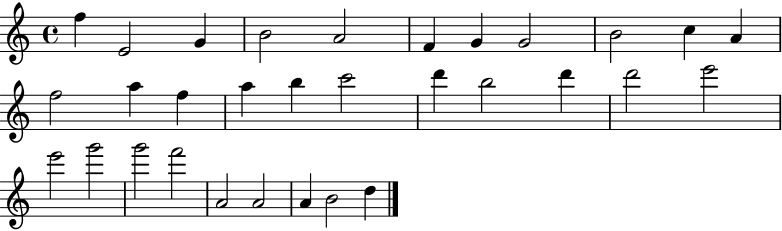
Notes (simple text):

F5/q E4/h G4/q B4/h A4/h F4/q G4/q G4/h B4/h C5/q A4/q F5/h A5/q F5/q A5/q B5/q C6/h D6/q B5/h D6/q D6/h E6/h E6/h G6/h G6/h F6/h A4/h A4/h A4/q B4/h D5/q